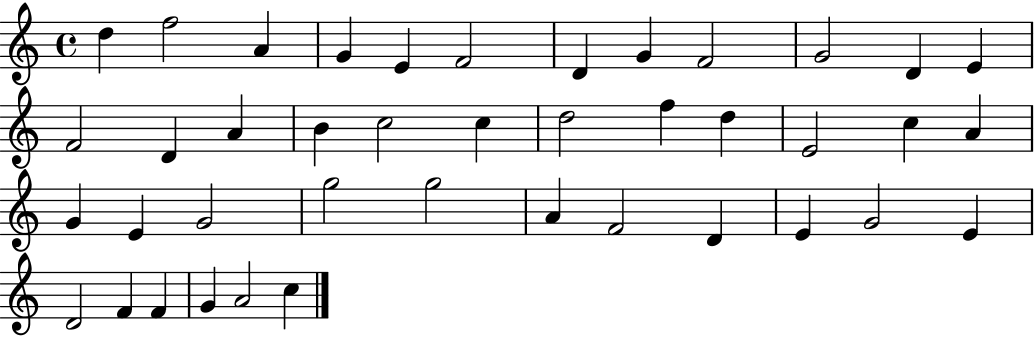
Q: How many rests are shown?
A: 0